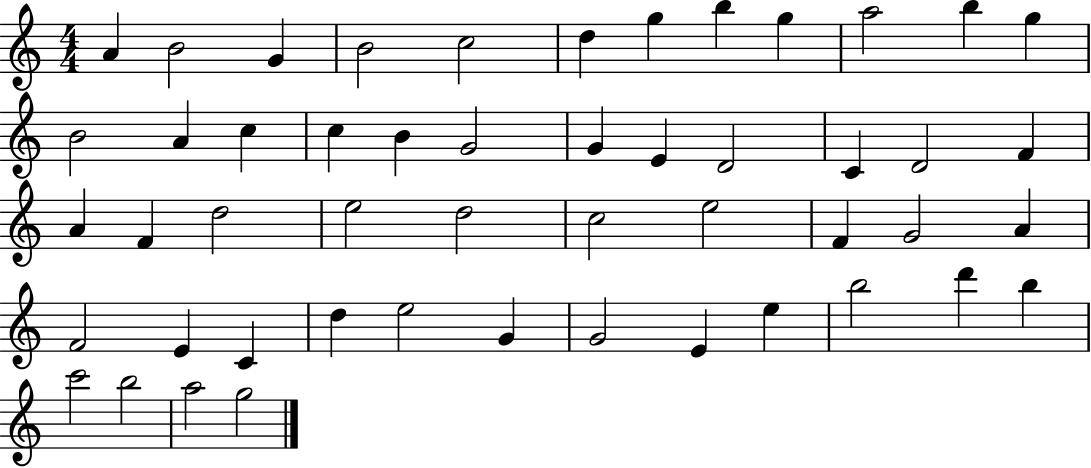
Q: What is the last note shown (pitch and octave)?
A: G5